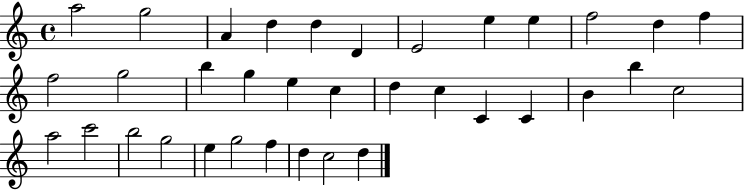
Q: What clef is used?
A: treble